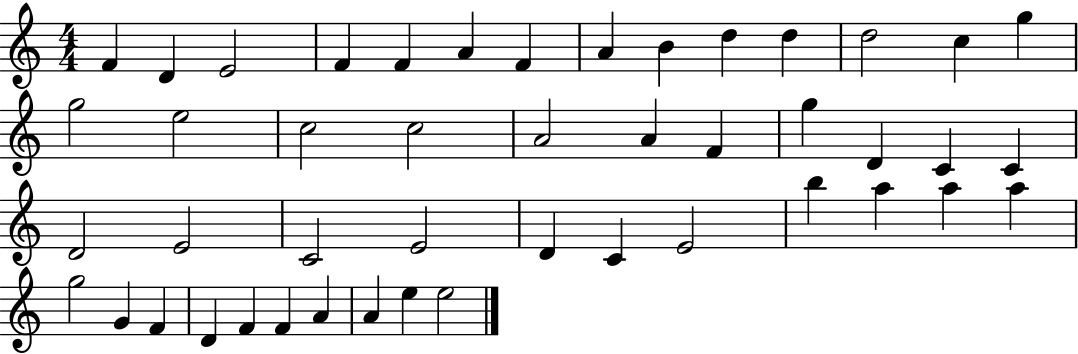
{
  \clef treble
  \numericTimeSignature
  \time 4/4
  \key c \major
  f'4 d'4 e'2 | f'4 f'4 a'4 f'4 | a'4 b'4 d''4 d''4 | d''2 c''4 g''4 | \break g''2 e''2 | c''2 c''2 | a'2 a'4 f'4 | g''4 d'4 c'4 c'4 | \break d'2 e'2 | c'2 e'2 | d'4 c'4 e'2 | b''4 a''4 a''4 a''4 | \break g''2 g'4 f'4 | d'4 f'4 f'4 a'4 | a'4 e''4 e''2 | \bar "|."
}